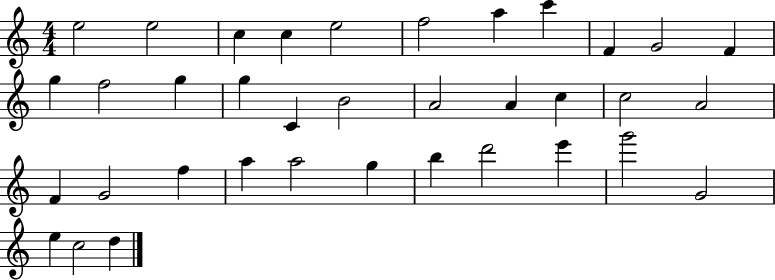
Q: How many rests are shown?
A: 0